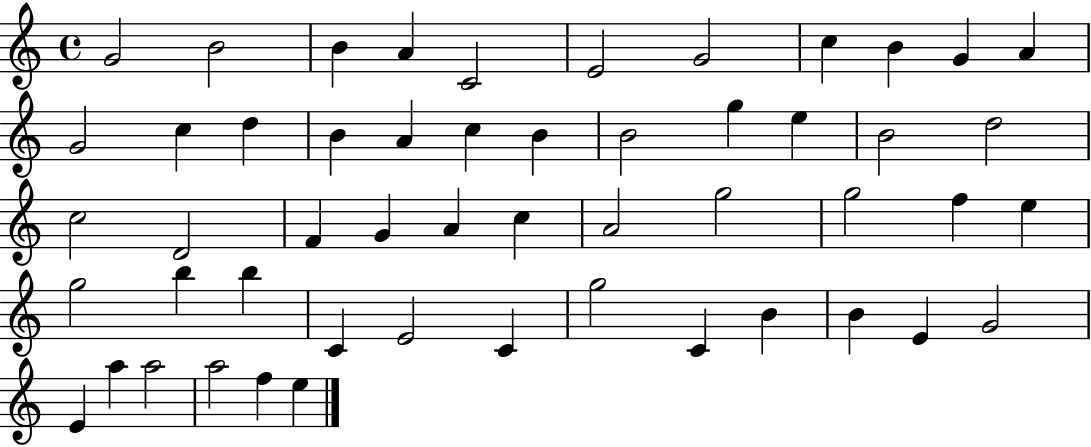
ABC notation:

X:1
T:
M:C
L:1/8
K:C
G4 B4 | B2 A2 C4 | E4 G4 | c2 B2 G2 A2 |
G4 c2 d2 | B2 A2 c2 B2 | B4 g2 e2 | B4 d4 |
c4 D4 | F2 G2 A2 c2 | A4 g4 | g4 f2 e2 |
g4 b2 b2 | C2 E4 C2 | g4 C2 B2 | B2 E2 G4 |
E2 a2 a4 | a4 f2 e2 |]